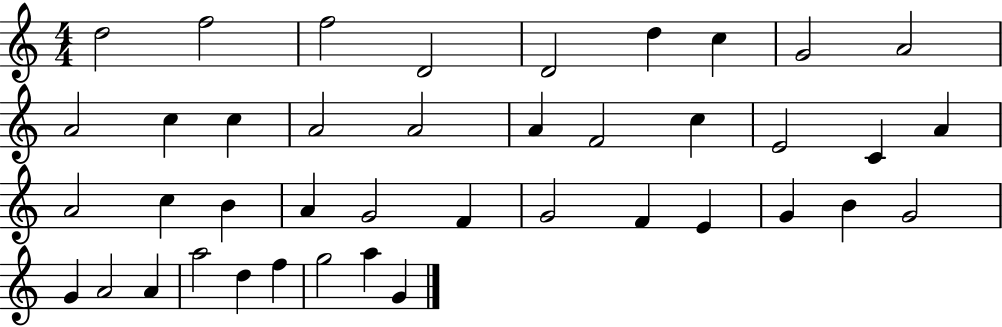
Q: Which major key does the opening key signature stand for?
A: C major